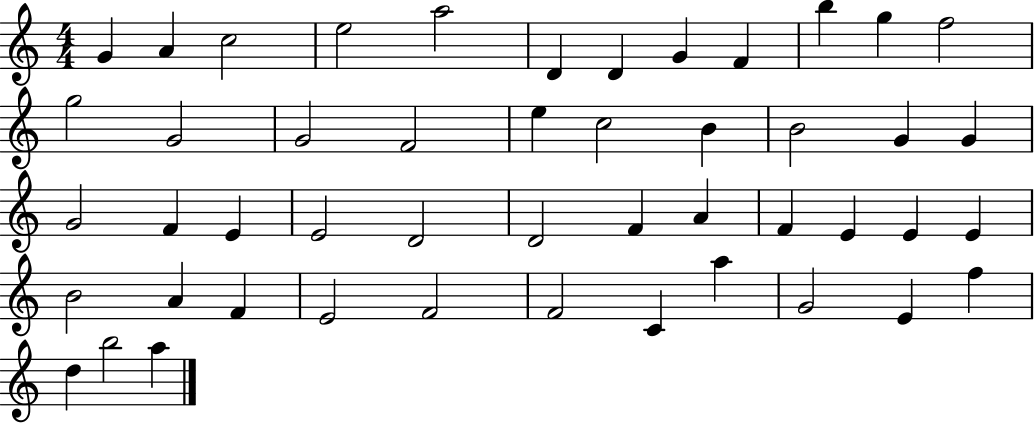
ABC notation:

X:1
T:
M:4/4
L:1/8
K:C
G2 A2 c4 | e4 a4 | D2 D2 G2 F2 | b2 g2 f4 |
g4 G4 | G4 F4 | e2 c4 B2 | B4 G2 G2 |
G4 F2 E2 | E4 D4 | D4 F2 A2 | F2 E2 E2 E2 |
B4 A2 F2 | E4 F4 | F4 C2 a2 | G4 E2 f2 |
d2 b4 a2 |]